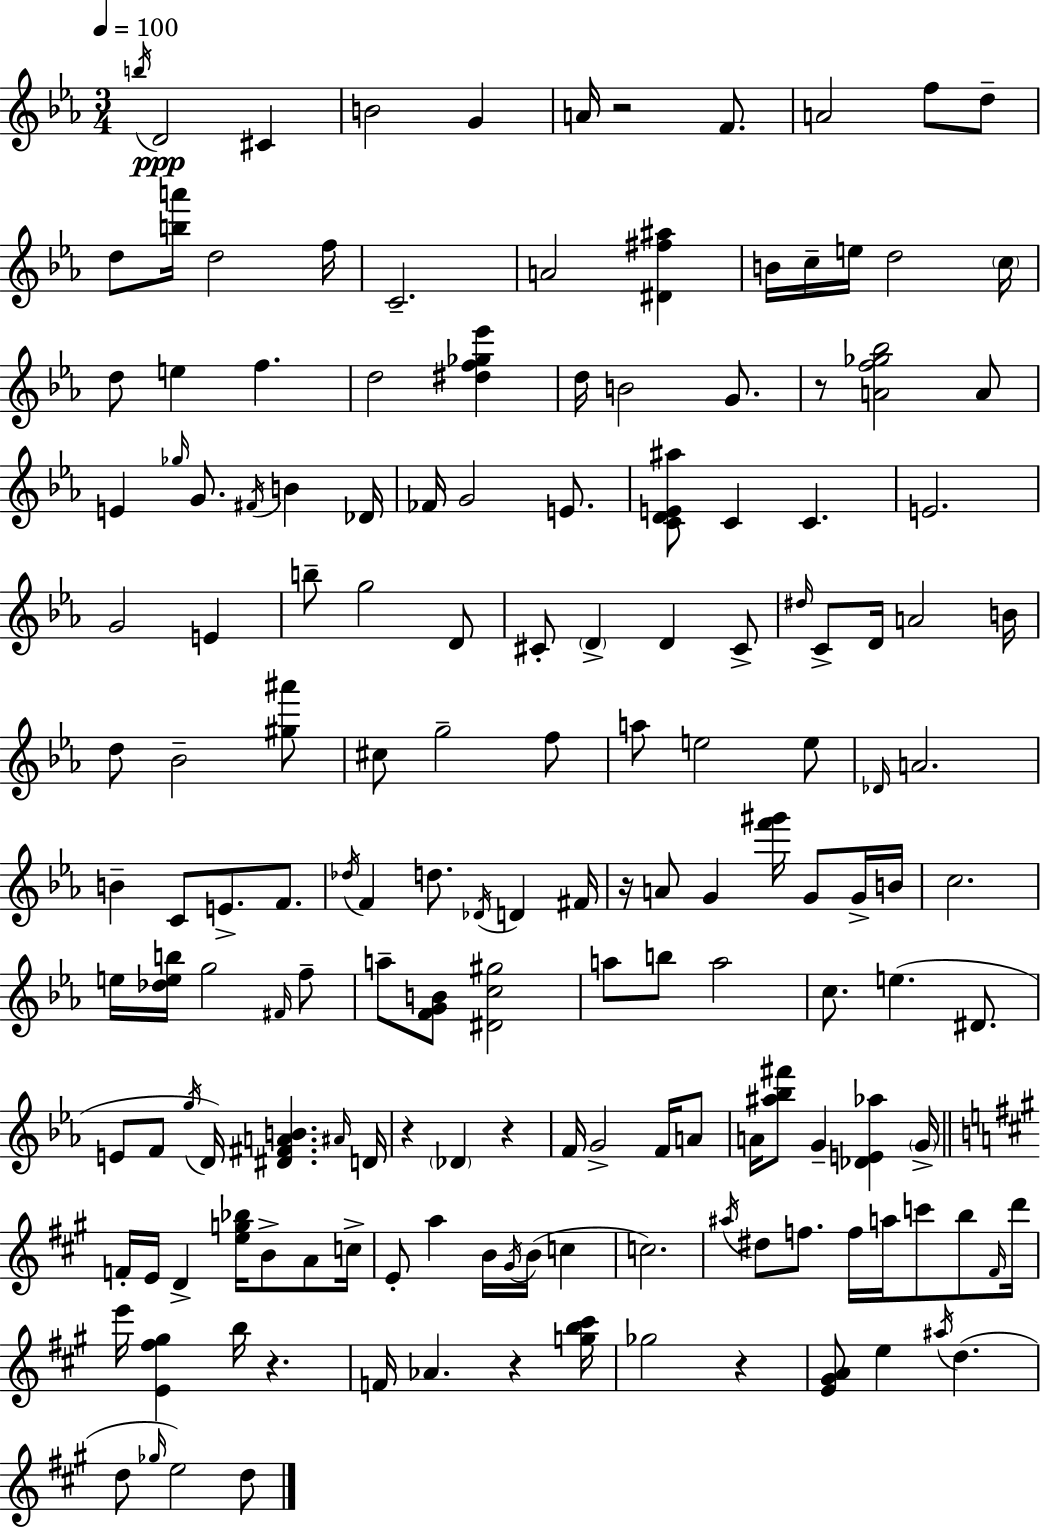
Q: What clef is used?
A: treble